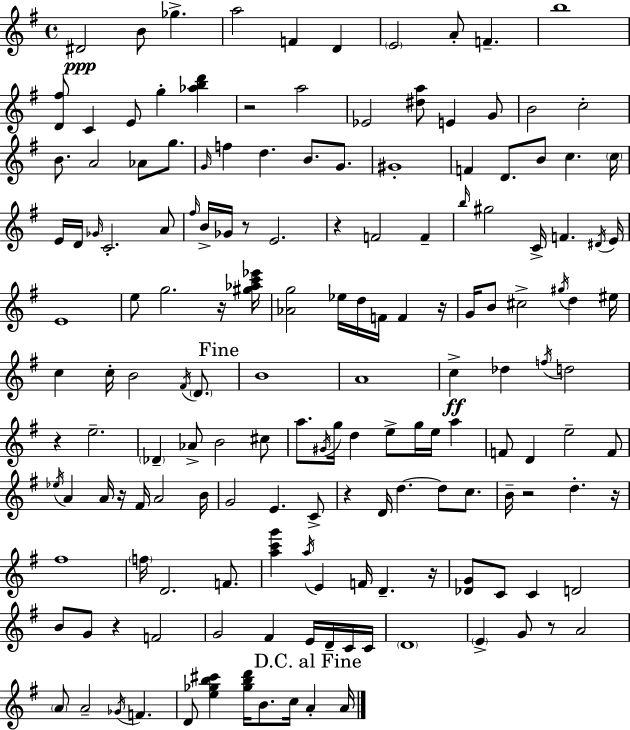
{
  \clef treble
  \time 4/4
  \defaultTimeSignature
  \key e \minor
  dis'2\ppp b'8 ges''4.-> | a''2 f'4 d'4 | \parenthesize e'2 a'8-. f'4.-- | b''1 | \break <d' fis''>8 c'4 e'8 g''4-. <aes'' b'' d'''>4 | r2 a''2 | ees'2 <dis'' a''>8 e'4 g'8 | b'2 c''2-. | \break b'8. a'2 aes'8 g''8. | \grace { g'16 } f''4 d''4. b'8. g'8. | gis'1-. | f'4 d'8. b'8 c''4. \parenthesize c''16 | \break e'16 d'16 \grace { ges'16 } c'2.-. a'8 | \grace { fis''16 } b'16-> ges'16 r8 e'2. | r4 f'2 f'4-- | \grace { b''16 } gis''2 c'16-> f'4. \acciaccatura { dis'16 } e'16 | \break e'1 | e''8 g''2. r16 <gis'' aes'' c''' ees'''>16 | <aes' g''>2 ees''16 d''16 f'16 f'4 r16 | g'16 b'8 cis''2-> \acciaccatura { gis''16 } d''4 eis''16 | \break c''4 c''16-. b'2 \acciaccatura { fis'16 } \parenthesize d'8. | \once \override Score.RehearsalMark.break-visibility = #begin-of-line-invisible \once \override Score.RehearsalMark.self-alignment-X = #RIGHT \mark "Fine" b'1 | a'1 | c''4->\ff des''4 \acciaccatura { f''16 } d''2 | \break r4 e''2.-- | \parenthesize des'4-- aes'8-> b'2 cis''8 | a''8. \acciaccatura { gis'16 } g''16 d''4 e''8-> g''16 e''16 a''4 | f'8 d'4 e''2-- f'8 | \break \acciaccatura { ees''16 } a'4 a'16 r16 fis'16 a'2 b'16 | g'2 e'4. c'8-> | r4 d'16 d''4.~ d''8 c''8. | b'16-- r2 d''4.-. r16 | \break fis''1 | \parenthesize f''16 d'2. f'8. | <a'' c''' g'''>4 \acciaccatura { a''16 } e'4 f'16 d'4.-- r16 | <des' g'>8 c'8 c'4 d'2 | \break b'8 g'8 r4 f'2 | g'2 fis'4 e'16 d'16-- c'16 c'16 | \parenthesize d'1 | \parenthesize e'4-> g'8 r8 a'2 | \break \parenthesize a'8 a'2-- \acciaccatura { ges'16 } f'4. | d'8 <e'' ges'' b'' cis'''>4 <ges'' b'' d'''>16 b'8. c''16 a'4-. a'16 | \once \override Score.RehearsalMark.break-visibility = #begin-of-line-invisible \once \override Score.RehearsalMark.self-alignment-X = #RIGHT \mark "D.C. al Fine" \bar "|."
}